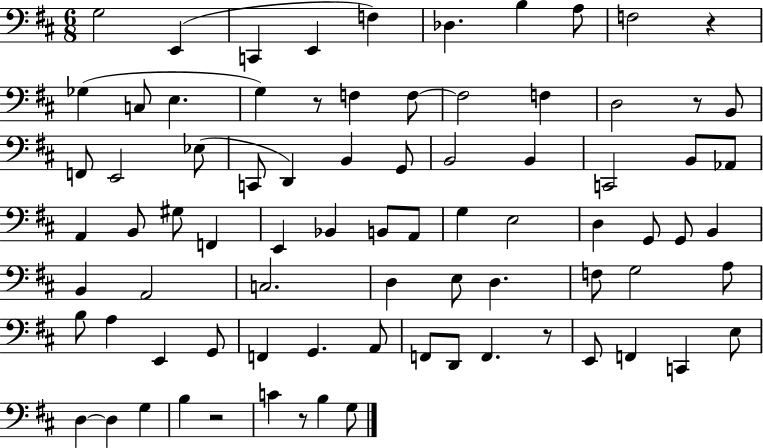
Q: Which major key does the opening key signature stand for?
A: D major